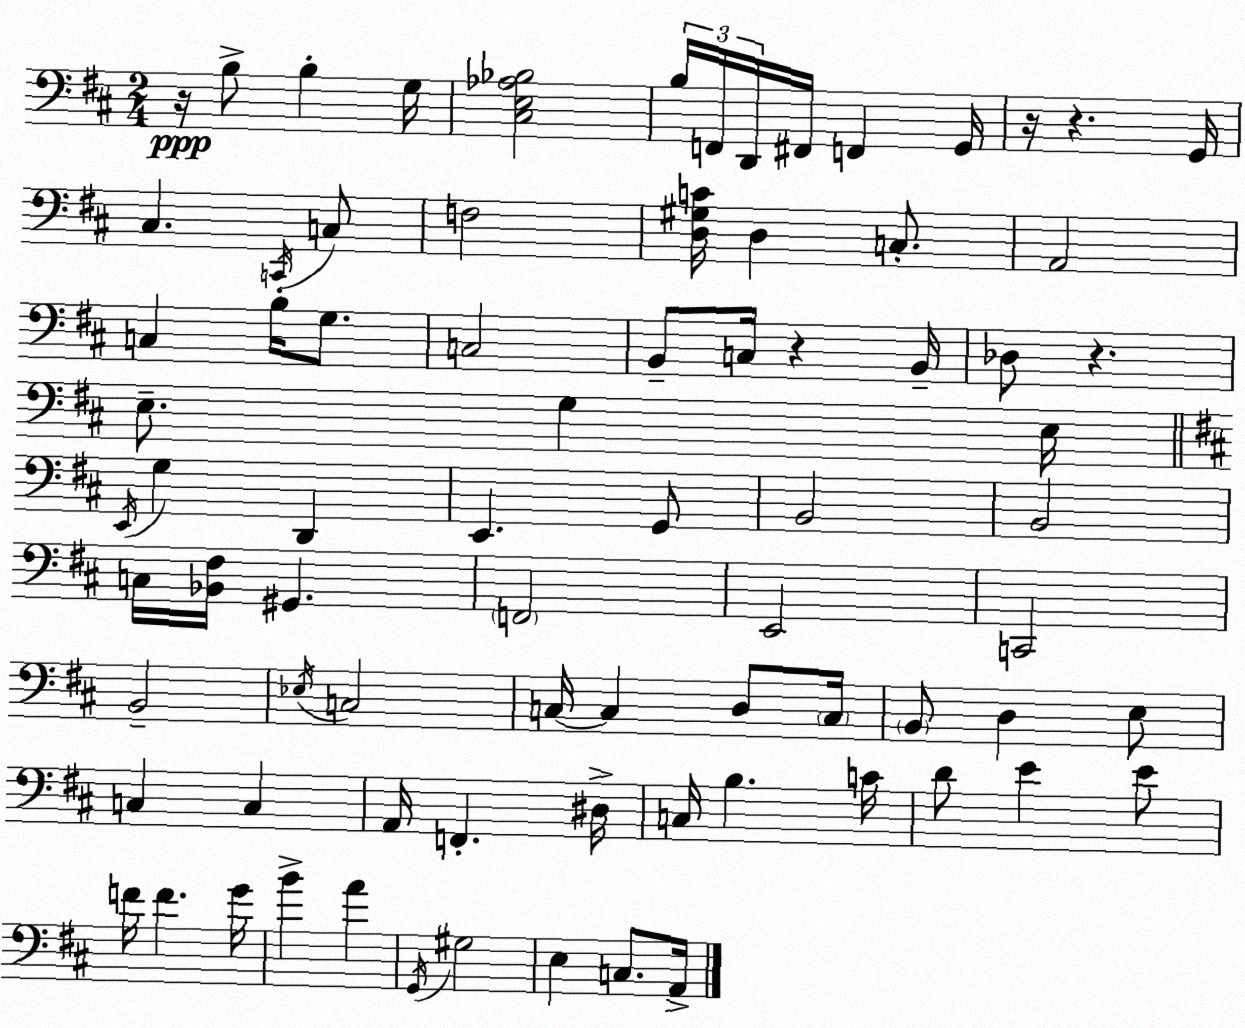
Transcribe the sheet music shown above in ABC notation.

X:1
T:
M:2/4
L:1/8
K:D clef=bass
!ppp!z/2 !accent!B, .B,2 G,/2 | [C,E,_A,_B,]4 | (3B,/2 =F,,/2 D,,/2 ^F,,/2 =F,,2 G,,/2 | z/2 z3 G,,/2 |
C,3 {/=C,,/2} =C, | =F,4 | [D,^G,=C]/2 D,2 .=C,3/2 | A,,4 |
=C,2 .B,/2 G,3/2 | =C,4 | !tenuto!B,, =C,/2 z2 !tenuto!B,,/2 | _D, z3 |
!tenuto!E,3/2 G,2 E,/2 ||
K:Bm clef=bass
{/E,,/2} G,2 D,,2 | E,,3 G,, | B,,4 | B,,4 |
=C,/2 [_B,,F,]/2 ^G,,3 | =F,,4 | E,,4 | =C,,4 |
!tenuto!B,,4 | {/_E,/2} =C,4 | =C,/2- =C,2 D, =C,/2 | B,, D,2 E, |
=C,2 =C,2 | A,,/2 .=F,,3 !accent!^D,/2 | =C,/2 B,3 =C/2 | D E2 E |
=F/2 =F3 G/2 | !accent!B2 A2 | {/G,,/2} ^G,4 | E,2 =C,3/2 !accent!A,,/2 |]